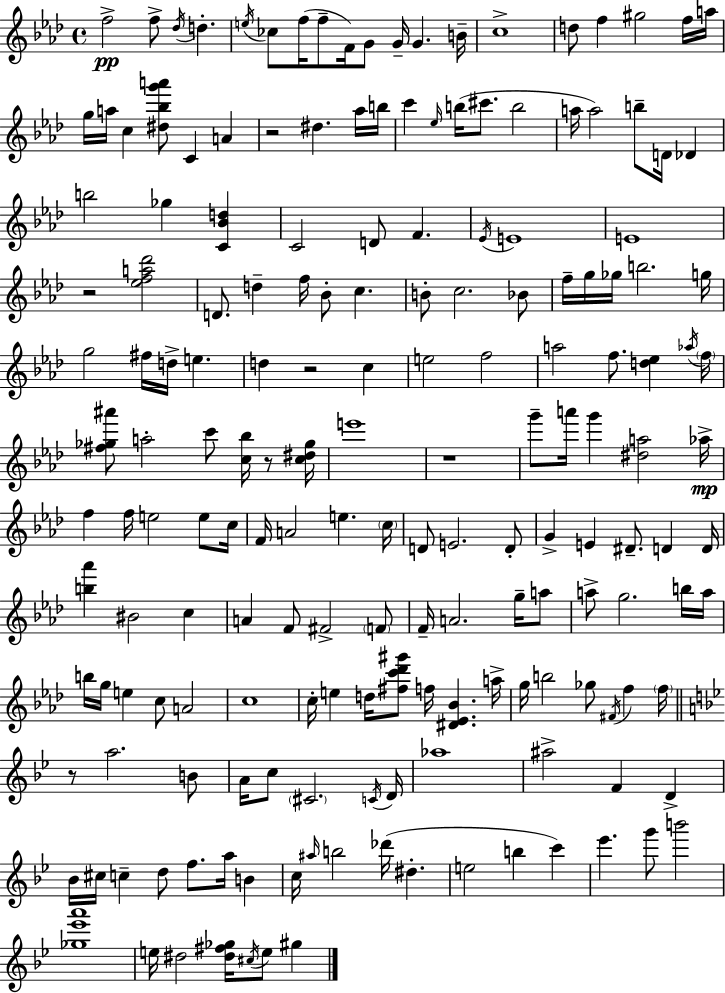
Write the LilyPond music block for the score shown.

{
  \clef treble
  \time 4/4
  \defaultTimeSignature
  \key f \minor
  f''2->\pp f''8-> \acciaccatura { des''16 } d''4.-. | \acciaccatura { e''16 } ces''8 f''16( f''8-- f'16) g'8 g'16-- g'4. b'16-- | c''1-> | d''8 f''4 gis''2 f''16 a''16 | \break g''16 a''16 c''4 <dis'' bes'' g''' a'''>8 c'4 a'4 | r2 dis''4. aes''16 b''16 | c'''4 \grace { ees''16 }( b''16 cis'''8. b''2 | a''16 a''2) b''8-- d'16 des'4 | \break b''2 ges''4 <c' bes' d''>4 | c'2 d'8 f'4. | \acciaccatura { ees'16 } e'1 | e'1 | \break r2 <ees'' f'' a'' des'''>2 | d'8. d''4-- f''16 bes'8-. c''4. | b'8-. c''2. bes'8 | f''16-- g''16 ges''16 b''2. g''16 | \break g''2 fis''16 d''16-> e''4. | d''4 r2 c''4 | e''2 f''2 | a''2 f''8. <d'' ees''>4 \acciaccatura { aes''16 } \parenthesize f''16 | \break <fis'' ges'' ais'''>8 a''2-. c'''8 <c'' bes''>16 r8 <c'' dis'' ges''>16 | e'''1 | r1 | g'''8-- a'''16 g'''4 <dis'' a''>2 aes''16->\mp | \break f''4 f''16 e''2 e''8 c''16 | f'16 a'2 e''4. \parenthesize c''16 | d'8 e'2. d'8-. | g'4-> e'4 dis'8.-- d'4 d'16 | \break <b'' aes'''>4 bis'2 c''4 | a'4 f'8 fis'2-> \parenthesize f'8 | f'16-- a'2. g''16-- a''8 | a''8-> g''2. b''16 a''16 | \break b''16 g''16 e''4 c''8 a'2 | c''1 | c''16-. e''4 d''16 <fis'' c''' des''' gis'''>8 f''16 <dis' ees' bes'>4. a''16-> | g''16 b''2 ges''8 \acciaccatura { fis'16 } f''4 \parenthesize f''16 | \break \bar "||" \break \key bes \major r8 a''2. b'8 | a'16 c''8 \parenthesize cis'2. \acciaccatura { c'16 } d'16 | aes''1 | ais''2-> f'4 d'4-> | \break bes'16 cis''16 c''4-- d''8 f''8. a''16 b'4 | c''16 \grace { ais''16 } b''2 des'''16( dis''4.-. | e''2 b''4 c'''4) | ees'''4. g'''8 b'''2 | \break <ges'' ees''' a'''>1 | e''16 dis''2 <dis'' fis'' ges''>16 \acciaccatura { cis''16 } e''8 gis''4 | \bar "|."
}